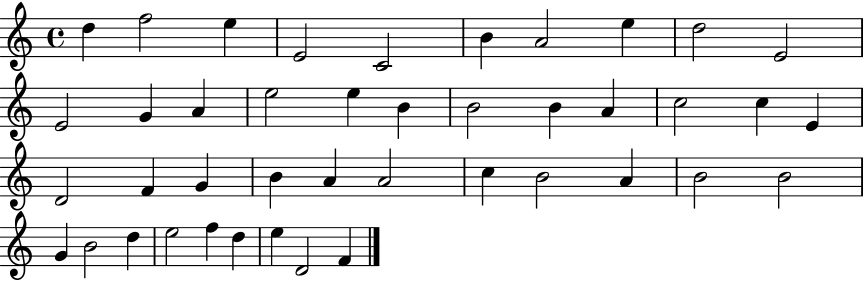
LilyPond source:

{
  \clef treble
  \time 4/4
  \defaultTimeSignature
  \key c \major
  d''4 f''2 e''4 | e'2 c'2 | b'4 a'2 e''4 | d''2 e'2 | \break e'2 g'4 a'4 | e''2 e''4 b'4 | b'2 b'4 a'4 | c''2 c''4 e'4 | \break d'2 f'4 g'4 | b'4 a'4 a'2 | c''4 b'2 a'4 | b'2 b'2 | \break g'4 b'2 d''4 | e''2 f''4 d''4 | e''4 d'2 f'4 | \bar "|."
}